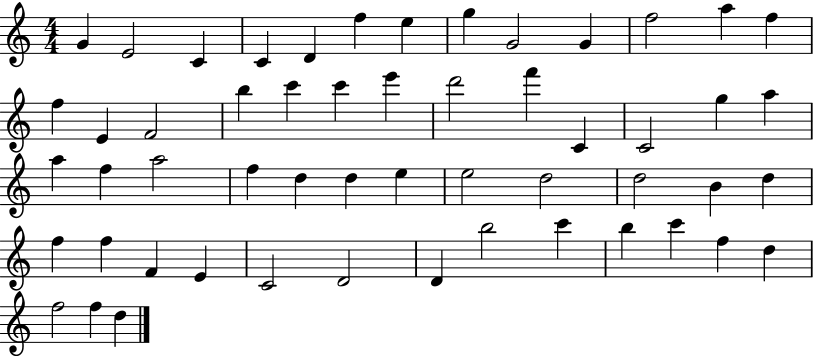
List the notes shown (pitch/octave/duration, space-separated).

G4/q E4/h C4/q C4/q D4/q F5/q E5/q G5/q G4/h G4/q F5/h A5/q F5/q F5/q E4/q F4/h B5/q C6/q C6/q E6/q D6/h F6/q C4/q C4/h G5/q A5/q A5/q F5/q A5/h F5/q D5/q D5/q E5/q E5/h D5/h D5/h B4/q D5/q F5/q F5/q F4/q E4/q C4/h D4/h D4/q B5/h C6/q B5/q C6/q F5/q D5/q F5/h F5/q D5/q